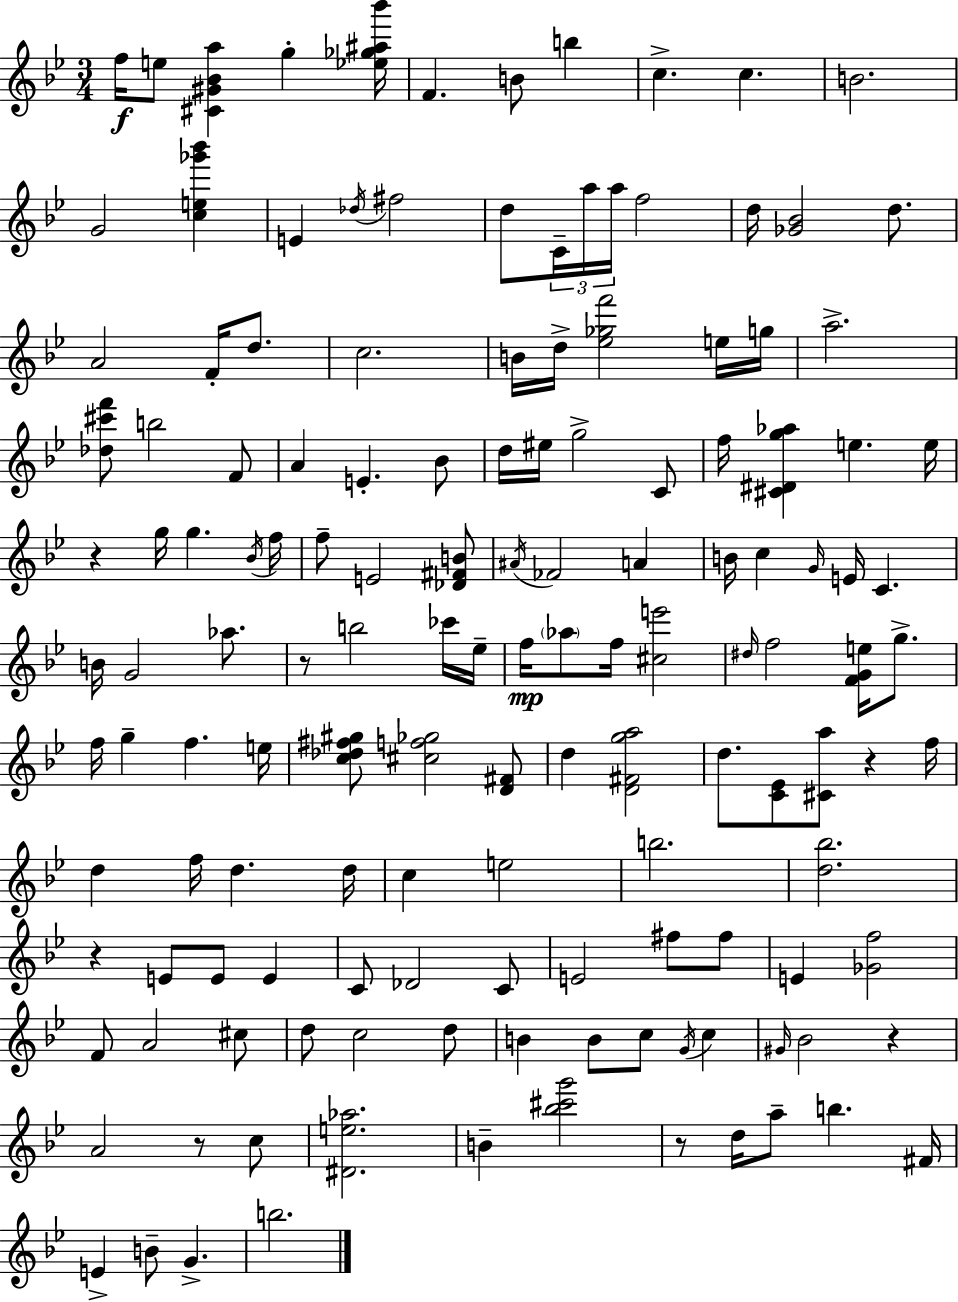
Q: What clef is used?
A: treble